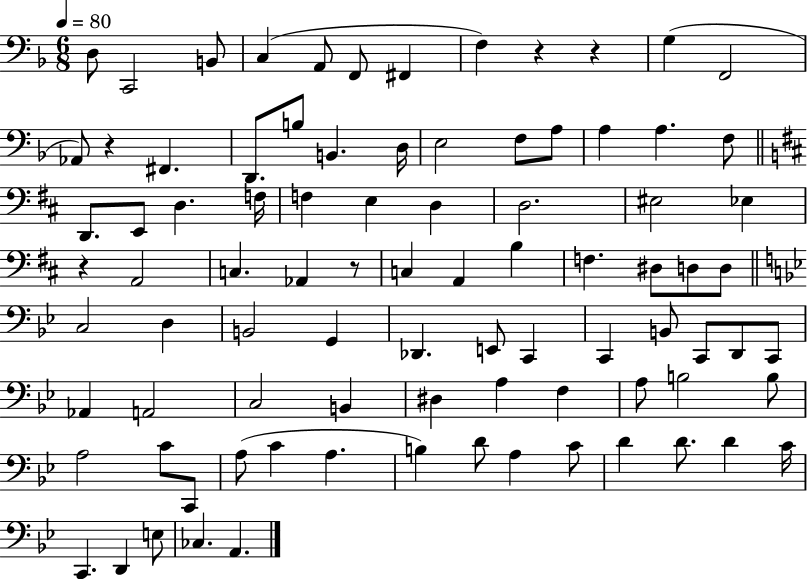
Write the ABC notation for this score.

X:1
T:
M:6/8
L:1/8
Q:1/4=80
K:F clef=bass
D, C,,4 =B,, | (C,2 A,, F,, ^F,,2 | F,2) z2 z2 | (G,2 F,,4 |
_A,,) z2 ^F,,3 | D,,3/2 =B, =B,,3 D,/2 | E,4 F, A, | A,2 A,3 F, ||
K:D clef=bass
D,,3/2 E,, D,3 =F,/2 | =F,2 E,2 D,2 | D,6 | ^E,4 _E,2 |
z2 A,,4 | =C,3 _A,,2 z | =C,2 A,,2 B,2 | =F,3 ^D, =D, =D, ||
K:Bb clef=bass
C,4 D,2 | =B,,4 G,,2 | _D,,3 =E,, C,,2 | C,,2 =B,, C,, D,, C,, |
_A,,2 =A,,4 | C,4 =B,,2 | ^D,2 A,2 F,2 | A, =B,4 =B, |
A,4 C C,, | (A, C2 A,3 | =B,2) D A,2 C | D2 D3/2 D2 C/2 |
C,,3 D,,2 =E, | _C,3 A,,3 |]